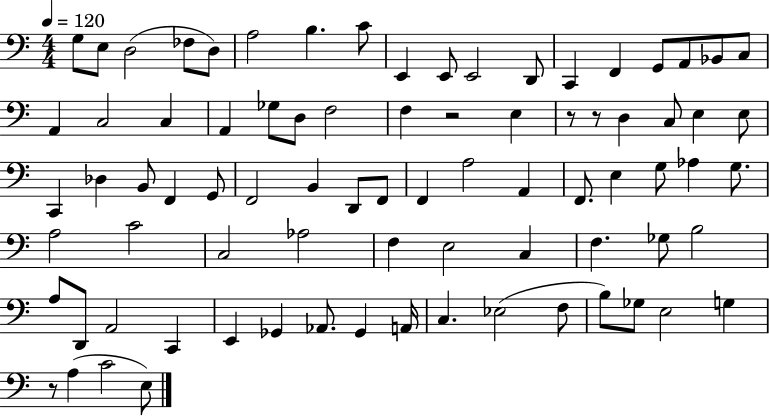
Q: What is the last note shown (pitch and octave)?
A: E3